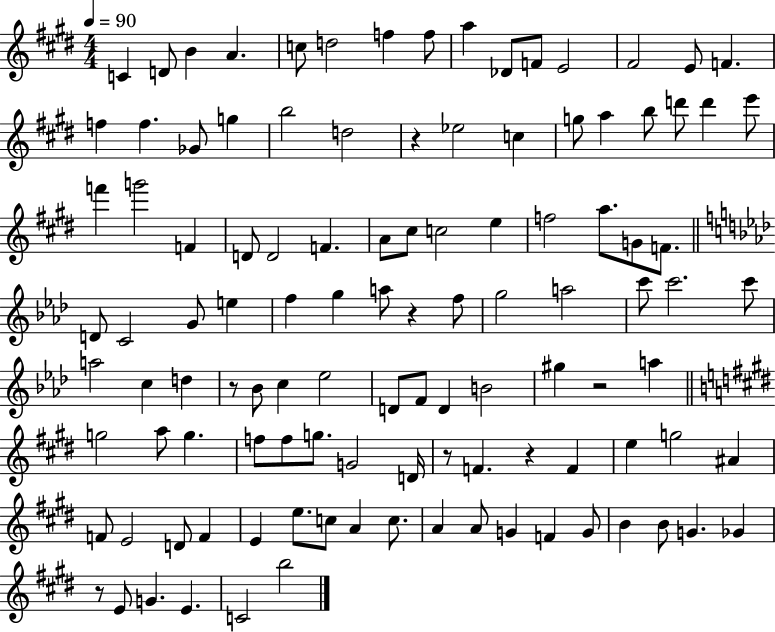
X:1
T:
M:4/4
L:1/8
Q:1/4=90
K:E
=C2 =D B2 A3 | =c =d4 =f2 =f | a2 _D =F E4 | F4 E =F3 |
=f2 =f3 _G =g2 | b4 =d4 | z2 _e4 =c2 | =g a2 b =d' =d'2 e' |
=f'2 =g'4 =F2 | =D =D4 =F3 | A c =c4 e2 | =f4 a3/2 =G =F3/2 ||
K:Ab
=D C4 G =e2 | f2 g2 =a z2 f | g4 =a4 | c' c'6 c' |
=a4 c2 =d2 | z B c2 e4 | =D F =D2 =B4 | ^g2 z4 =a2 ||
K:E
=g4 a =g3 | =f =f =g3/2 =G4 =D/2 | z =F3 z2 =F2 | e2 =g4 ^A2 |
=F E4 =D =F2 | E2 e3/2 =c A2 =c3/2 | A2 A =G2 =F2 =G | B2 B =G3 _G2 |
z E =G3 E3 | =C4 b4 |]